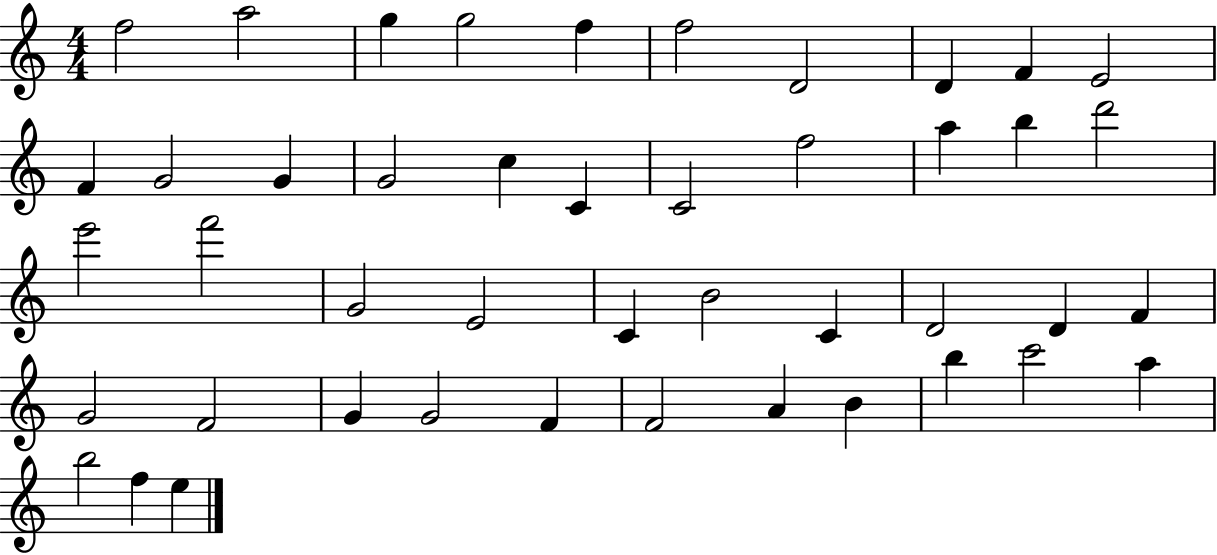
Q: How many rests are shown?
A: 0